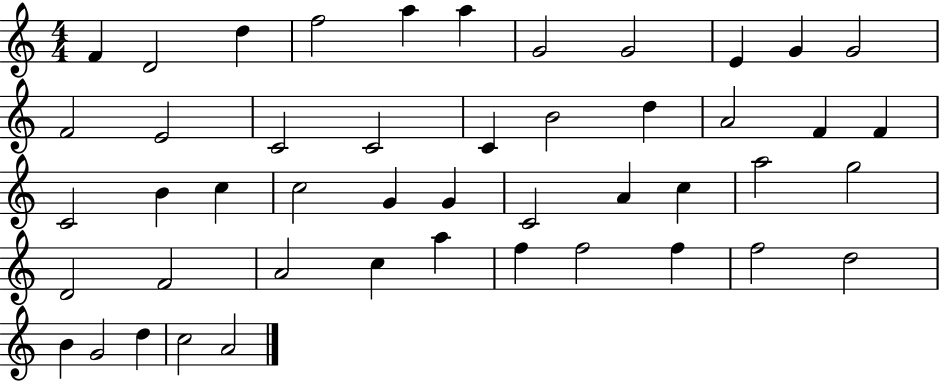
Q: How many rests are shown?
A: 0